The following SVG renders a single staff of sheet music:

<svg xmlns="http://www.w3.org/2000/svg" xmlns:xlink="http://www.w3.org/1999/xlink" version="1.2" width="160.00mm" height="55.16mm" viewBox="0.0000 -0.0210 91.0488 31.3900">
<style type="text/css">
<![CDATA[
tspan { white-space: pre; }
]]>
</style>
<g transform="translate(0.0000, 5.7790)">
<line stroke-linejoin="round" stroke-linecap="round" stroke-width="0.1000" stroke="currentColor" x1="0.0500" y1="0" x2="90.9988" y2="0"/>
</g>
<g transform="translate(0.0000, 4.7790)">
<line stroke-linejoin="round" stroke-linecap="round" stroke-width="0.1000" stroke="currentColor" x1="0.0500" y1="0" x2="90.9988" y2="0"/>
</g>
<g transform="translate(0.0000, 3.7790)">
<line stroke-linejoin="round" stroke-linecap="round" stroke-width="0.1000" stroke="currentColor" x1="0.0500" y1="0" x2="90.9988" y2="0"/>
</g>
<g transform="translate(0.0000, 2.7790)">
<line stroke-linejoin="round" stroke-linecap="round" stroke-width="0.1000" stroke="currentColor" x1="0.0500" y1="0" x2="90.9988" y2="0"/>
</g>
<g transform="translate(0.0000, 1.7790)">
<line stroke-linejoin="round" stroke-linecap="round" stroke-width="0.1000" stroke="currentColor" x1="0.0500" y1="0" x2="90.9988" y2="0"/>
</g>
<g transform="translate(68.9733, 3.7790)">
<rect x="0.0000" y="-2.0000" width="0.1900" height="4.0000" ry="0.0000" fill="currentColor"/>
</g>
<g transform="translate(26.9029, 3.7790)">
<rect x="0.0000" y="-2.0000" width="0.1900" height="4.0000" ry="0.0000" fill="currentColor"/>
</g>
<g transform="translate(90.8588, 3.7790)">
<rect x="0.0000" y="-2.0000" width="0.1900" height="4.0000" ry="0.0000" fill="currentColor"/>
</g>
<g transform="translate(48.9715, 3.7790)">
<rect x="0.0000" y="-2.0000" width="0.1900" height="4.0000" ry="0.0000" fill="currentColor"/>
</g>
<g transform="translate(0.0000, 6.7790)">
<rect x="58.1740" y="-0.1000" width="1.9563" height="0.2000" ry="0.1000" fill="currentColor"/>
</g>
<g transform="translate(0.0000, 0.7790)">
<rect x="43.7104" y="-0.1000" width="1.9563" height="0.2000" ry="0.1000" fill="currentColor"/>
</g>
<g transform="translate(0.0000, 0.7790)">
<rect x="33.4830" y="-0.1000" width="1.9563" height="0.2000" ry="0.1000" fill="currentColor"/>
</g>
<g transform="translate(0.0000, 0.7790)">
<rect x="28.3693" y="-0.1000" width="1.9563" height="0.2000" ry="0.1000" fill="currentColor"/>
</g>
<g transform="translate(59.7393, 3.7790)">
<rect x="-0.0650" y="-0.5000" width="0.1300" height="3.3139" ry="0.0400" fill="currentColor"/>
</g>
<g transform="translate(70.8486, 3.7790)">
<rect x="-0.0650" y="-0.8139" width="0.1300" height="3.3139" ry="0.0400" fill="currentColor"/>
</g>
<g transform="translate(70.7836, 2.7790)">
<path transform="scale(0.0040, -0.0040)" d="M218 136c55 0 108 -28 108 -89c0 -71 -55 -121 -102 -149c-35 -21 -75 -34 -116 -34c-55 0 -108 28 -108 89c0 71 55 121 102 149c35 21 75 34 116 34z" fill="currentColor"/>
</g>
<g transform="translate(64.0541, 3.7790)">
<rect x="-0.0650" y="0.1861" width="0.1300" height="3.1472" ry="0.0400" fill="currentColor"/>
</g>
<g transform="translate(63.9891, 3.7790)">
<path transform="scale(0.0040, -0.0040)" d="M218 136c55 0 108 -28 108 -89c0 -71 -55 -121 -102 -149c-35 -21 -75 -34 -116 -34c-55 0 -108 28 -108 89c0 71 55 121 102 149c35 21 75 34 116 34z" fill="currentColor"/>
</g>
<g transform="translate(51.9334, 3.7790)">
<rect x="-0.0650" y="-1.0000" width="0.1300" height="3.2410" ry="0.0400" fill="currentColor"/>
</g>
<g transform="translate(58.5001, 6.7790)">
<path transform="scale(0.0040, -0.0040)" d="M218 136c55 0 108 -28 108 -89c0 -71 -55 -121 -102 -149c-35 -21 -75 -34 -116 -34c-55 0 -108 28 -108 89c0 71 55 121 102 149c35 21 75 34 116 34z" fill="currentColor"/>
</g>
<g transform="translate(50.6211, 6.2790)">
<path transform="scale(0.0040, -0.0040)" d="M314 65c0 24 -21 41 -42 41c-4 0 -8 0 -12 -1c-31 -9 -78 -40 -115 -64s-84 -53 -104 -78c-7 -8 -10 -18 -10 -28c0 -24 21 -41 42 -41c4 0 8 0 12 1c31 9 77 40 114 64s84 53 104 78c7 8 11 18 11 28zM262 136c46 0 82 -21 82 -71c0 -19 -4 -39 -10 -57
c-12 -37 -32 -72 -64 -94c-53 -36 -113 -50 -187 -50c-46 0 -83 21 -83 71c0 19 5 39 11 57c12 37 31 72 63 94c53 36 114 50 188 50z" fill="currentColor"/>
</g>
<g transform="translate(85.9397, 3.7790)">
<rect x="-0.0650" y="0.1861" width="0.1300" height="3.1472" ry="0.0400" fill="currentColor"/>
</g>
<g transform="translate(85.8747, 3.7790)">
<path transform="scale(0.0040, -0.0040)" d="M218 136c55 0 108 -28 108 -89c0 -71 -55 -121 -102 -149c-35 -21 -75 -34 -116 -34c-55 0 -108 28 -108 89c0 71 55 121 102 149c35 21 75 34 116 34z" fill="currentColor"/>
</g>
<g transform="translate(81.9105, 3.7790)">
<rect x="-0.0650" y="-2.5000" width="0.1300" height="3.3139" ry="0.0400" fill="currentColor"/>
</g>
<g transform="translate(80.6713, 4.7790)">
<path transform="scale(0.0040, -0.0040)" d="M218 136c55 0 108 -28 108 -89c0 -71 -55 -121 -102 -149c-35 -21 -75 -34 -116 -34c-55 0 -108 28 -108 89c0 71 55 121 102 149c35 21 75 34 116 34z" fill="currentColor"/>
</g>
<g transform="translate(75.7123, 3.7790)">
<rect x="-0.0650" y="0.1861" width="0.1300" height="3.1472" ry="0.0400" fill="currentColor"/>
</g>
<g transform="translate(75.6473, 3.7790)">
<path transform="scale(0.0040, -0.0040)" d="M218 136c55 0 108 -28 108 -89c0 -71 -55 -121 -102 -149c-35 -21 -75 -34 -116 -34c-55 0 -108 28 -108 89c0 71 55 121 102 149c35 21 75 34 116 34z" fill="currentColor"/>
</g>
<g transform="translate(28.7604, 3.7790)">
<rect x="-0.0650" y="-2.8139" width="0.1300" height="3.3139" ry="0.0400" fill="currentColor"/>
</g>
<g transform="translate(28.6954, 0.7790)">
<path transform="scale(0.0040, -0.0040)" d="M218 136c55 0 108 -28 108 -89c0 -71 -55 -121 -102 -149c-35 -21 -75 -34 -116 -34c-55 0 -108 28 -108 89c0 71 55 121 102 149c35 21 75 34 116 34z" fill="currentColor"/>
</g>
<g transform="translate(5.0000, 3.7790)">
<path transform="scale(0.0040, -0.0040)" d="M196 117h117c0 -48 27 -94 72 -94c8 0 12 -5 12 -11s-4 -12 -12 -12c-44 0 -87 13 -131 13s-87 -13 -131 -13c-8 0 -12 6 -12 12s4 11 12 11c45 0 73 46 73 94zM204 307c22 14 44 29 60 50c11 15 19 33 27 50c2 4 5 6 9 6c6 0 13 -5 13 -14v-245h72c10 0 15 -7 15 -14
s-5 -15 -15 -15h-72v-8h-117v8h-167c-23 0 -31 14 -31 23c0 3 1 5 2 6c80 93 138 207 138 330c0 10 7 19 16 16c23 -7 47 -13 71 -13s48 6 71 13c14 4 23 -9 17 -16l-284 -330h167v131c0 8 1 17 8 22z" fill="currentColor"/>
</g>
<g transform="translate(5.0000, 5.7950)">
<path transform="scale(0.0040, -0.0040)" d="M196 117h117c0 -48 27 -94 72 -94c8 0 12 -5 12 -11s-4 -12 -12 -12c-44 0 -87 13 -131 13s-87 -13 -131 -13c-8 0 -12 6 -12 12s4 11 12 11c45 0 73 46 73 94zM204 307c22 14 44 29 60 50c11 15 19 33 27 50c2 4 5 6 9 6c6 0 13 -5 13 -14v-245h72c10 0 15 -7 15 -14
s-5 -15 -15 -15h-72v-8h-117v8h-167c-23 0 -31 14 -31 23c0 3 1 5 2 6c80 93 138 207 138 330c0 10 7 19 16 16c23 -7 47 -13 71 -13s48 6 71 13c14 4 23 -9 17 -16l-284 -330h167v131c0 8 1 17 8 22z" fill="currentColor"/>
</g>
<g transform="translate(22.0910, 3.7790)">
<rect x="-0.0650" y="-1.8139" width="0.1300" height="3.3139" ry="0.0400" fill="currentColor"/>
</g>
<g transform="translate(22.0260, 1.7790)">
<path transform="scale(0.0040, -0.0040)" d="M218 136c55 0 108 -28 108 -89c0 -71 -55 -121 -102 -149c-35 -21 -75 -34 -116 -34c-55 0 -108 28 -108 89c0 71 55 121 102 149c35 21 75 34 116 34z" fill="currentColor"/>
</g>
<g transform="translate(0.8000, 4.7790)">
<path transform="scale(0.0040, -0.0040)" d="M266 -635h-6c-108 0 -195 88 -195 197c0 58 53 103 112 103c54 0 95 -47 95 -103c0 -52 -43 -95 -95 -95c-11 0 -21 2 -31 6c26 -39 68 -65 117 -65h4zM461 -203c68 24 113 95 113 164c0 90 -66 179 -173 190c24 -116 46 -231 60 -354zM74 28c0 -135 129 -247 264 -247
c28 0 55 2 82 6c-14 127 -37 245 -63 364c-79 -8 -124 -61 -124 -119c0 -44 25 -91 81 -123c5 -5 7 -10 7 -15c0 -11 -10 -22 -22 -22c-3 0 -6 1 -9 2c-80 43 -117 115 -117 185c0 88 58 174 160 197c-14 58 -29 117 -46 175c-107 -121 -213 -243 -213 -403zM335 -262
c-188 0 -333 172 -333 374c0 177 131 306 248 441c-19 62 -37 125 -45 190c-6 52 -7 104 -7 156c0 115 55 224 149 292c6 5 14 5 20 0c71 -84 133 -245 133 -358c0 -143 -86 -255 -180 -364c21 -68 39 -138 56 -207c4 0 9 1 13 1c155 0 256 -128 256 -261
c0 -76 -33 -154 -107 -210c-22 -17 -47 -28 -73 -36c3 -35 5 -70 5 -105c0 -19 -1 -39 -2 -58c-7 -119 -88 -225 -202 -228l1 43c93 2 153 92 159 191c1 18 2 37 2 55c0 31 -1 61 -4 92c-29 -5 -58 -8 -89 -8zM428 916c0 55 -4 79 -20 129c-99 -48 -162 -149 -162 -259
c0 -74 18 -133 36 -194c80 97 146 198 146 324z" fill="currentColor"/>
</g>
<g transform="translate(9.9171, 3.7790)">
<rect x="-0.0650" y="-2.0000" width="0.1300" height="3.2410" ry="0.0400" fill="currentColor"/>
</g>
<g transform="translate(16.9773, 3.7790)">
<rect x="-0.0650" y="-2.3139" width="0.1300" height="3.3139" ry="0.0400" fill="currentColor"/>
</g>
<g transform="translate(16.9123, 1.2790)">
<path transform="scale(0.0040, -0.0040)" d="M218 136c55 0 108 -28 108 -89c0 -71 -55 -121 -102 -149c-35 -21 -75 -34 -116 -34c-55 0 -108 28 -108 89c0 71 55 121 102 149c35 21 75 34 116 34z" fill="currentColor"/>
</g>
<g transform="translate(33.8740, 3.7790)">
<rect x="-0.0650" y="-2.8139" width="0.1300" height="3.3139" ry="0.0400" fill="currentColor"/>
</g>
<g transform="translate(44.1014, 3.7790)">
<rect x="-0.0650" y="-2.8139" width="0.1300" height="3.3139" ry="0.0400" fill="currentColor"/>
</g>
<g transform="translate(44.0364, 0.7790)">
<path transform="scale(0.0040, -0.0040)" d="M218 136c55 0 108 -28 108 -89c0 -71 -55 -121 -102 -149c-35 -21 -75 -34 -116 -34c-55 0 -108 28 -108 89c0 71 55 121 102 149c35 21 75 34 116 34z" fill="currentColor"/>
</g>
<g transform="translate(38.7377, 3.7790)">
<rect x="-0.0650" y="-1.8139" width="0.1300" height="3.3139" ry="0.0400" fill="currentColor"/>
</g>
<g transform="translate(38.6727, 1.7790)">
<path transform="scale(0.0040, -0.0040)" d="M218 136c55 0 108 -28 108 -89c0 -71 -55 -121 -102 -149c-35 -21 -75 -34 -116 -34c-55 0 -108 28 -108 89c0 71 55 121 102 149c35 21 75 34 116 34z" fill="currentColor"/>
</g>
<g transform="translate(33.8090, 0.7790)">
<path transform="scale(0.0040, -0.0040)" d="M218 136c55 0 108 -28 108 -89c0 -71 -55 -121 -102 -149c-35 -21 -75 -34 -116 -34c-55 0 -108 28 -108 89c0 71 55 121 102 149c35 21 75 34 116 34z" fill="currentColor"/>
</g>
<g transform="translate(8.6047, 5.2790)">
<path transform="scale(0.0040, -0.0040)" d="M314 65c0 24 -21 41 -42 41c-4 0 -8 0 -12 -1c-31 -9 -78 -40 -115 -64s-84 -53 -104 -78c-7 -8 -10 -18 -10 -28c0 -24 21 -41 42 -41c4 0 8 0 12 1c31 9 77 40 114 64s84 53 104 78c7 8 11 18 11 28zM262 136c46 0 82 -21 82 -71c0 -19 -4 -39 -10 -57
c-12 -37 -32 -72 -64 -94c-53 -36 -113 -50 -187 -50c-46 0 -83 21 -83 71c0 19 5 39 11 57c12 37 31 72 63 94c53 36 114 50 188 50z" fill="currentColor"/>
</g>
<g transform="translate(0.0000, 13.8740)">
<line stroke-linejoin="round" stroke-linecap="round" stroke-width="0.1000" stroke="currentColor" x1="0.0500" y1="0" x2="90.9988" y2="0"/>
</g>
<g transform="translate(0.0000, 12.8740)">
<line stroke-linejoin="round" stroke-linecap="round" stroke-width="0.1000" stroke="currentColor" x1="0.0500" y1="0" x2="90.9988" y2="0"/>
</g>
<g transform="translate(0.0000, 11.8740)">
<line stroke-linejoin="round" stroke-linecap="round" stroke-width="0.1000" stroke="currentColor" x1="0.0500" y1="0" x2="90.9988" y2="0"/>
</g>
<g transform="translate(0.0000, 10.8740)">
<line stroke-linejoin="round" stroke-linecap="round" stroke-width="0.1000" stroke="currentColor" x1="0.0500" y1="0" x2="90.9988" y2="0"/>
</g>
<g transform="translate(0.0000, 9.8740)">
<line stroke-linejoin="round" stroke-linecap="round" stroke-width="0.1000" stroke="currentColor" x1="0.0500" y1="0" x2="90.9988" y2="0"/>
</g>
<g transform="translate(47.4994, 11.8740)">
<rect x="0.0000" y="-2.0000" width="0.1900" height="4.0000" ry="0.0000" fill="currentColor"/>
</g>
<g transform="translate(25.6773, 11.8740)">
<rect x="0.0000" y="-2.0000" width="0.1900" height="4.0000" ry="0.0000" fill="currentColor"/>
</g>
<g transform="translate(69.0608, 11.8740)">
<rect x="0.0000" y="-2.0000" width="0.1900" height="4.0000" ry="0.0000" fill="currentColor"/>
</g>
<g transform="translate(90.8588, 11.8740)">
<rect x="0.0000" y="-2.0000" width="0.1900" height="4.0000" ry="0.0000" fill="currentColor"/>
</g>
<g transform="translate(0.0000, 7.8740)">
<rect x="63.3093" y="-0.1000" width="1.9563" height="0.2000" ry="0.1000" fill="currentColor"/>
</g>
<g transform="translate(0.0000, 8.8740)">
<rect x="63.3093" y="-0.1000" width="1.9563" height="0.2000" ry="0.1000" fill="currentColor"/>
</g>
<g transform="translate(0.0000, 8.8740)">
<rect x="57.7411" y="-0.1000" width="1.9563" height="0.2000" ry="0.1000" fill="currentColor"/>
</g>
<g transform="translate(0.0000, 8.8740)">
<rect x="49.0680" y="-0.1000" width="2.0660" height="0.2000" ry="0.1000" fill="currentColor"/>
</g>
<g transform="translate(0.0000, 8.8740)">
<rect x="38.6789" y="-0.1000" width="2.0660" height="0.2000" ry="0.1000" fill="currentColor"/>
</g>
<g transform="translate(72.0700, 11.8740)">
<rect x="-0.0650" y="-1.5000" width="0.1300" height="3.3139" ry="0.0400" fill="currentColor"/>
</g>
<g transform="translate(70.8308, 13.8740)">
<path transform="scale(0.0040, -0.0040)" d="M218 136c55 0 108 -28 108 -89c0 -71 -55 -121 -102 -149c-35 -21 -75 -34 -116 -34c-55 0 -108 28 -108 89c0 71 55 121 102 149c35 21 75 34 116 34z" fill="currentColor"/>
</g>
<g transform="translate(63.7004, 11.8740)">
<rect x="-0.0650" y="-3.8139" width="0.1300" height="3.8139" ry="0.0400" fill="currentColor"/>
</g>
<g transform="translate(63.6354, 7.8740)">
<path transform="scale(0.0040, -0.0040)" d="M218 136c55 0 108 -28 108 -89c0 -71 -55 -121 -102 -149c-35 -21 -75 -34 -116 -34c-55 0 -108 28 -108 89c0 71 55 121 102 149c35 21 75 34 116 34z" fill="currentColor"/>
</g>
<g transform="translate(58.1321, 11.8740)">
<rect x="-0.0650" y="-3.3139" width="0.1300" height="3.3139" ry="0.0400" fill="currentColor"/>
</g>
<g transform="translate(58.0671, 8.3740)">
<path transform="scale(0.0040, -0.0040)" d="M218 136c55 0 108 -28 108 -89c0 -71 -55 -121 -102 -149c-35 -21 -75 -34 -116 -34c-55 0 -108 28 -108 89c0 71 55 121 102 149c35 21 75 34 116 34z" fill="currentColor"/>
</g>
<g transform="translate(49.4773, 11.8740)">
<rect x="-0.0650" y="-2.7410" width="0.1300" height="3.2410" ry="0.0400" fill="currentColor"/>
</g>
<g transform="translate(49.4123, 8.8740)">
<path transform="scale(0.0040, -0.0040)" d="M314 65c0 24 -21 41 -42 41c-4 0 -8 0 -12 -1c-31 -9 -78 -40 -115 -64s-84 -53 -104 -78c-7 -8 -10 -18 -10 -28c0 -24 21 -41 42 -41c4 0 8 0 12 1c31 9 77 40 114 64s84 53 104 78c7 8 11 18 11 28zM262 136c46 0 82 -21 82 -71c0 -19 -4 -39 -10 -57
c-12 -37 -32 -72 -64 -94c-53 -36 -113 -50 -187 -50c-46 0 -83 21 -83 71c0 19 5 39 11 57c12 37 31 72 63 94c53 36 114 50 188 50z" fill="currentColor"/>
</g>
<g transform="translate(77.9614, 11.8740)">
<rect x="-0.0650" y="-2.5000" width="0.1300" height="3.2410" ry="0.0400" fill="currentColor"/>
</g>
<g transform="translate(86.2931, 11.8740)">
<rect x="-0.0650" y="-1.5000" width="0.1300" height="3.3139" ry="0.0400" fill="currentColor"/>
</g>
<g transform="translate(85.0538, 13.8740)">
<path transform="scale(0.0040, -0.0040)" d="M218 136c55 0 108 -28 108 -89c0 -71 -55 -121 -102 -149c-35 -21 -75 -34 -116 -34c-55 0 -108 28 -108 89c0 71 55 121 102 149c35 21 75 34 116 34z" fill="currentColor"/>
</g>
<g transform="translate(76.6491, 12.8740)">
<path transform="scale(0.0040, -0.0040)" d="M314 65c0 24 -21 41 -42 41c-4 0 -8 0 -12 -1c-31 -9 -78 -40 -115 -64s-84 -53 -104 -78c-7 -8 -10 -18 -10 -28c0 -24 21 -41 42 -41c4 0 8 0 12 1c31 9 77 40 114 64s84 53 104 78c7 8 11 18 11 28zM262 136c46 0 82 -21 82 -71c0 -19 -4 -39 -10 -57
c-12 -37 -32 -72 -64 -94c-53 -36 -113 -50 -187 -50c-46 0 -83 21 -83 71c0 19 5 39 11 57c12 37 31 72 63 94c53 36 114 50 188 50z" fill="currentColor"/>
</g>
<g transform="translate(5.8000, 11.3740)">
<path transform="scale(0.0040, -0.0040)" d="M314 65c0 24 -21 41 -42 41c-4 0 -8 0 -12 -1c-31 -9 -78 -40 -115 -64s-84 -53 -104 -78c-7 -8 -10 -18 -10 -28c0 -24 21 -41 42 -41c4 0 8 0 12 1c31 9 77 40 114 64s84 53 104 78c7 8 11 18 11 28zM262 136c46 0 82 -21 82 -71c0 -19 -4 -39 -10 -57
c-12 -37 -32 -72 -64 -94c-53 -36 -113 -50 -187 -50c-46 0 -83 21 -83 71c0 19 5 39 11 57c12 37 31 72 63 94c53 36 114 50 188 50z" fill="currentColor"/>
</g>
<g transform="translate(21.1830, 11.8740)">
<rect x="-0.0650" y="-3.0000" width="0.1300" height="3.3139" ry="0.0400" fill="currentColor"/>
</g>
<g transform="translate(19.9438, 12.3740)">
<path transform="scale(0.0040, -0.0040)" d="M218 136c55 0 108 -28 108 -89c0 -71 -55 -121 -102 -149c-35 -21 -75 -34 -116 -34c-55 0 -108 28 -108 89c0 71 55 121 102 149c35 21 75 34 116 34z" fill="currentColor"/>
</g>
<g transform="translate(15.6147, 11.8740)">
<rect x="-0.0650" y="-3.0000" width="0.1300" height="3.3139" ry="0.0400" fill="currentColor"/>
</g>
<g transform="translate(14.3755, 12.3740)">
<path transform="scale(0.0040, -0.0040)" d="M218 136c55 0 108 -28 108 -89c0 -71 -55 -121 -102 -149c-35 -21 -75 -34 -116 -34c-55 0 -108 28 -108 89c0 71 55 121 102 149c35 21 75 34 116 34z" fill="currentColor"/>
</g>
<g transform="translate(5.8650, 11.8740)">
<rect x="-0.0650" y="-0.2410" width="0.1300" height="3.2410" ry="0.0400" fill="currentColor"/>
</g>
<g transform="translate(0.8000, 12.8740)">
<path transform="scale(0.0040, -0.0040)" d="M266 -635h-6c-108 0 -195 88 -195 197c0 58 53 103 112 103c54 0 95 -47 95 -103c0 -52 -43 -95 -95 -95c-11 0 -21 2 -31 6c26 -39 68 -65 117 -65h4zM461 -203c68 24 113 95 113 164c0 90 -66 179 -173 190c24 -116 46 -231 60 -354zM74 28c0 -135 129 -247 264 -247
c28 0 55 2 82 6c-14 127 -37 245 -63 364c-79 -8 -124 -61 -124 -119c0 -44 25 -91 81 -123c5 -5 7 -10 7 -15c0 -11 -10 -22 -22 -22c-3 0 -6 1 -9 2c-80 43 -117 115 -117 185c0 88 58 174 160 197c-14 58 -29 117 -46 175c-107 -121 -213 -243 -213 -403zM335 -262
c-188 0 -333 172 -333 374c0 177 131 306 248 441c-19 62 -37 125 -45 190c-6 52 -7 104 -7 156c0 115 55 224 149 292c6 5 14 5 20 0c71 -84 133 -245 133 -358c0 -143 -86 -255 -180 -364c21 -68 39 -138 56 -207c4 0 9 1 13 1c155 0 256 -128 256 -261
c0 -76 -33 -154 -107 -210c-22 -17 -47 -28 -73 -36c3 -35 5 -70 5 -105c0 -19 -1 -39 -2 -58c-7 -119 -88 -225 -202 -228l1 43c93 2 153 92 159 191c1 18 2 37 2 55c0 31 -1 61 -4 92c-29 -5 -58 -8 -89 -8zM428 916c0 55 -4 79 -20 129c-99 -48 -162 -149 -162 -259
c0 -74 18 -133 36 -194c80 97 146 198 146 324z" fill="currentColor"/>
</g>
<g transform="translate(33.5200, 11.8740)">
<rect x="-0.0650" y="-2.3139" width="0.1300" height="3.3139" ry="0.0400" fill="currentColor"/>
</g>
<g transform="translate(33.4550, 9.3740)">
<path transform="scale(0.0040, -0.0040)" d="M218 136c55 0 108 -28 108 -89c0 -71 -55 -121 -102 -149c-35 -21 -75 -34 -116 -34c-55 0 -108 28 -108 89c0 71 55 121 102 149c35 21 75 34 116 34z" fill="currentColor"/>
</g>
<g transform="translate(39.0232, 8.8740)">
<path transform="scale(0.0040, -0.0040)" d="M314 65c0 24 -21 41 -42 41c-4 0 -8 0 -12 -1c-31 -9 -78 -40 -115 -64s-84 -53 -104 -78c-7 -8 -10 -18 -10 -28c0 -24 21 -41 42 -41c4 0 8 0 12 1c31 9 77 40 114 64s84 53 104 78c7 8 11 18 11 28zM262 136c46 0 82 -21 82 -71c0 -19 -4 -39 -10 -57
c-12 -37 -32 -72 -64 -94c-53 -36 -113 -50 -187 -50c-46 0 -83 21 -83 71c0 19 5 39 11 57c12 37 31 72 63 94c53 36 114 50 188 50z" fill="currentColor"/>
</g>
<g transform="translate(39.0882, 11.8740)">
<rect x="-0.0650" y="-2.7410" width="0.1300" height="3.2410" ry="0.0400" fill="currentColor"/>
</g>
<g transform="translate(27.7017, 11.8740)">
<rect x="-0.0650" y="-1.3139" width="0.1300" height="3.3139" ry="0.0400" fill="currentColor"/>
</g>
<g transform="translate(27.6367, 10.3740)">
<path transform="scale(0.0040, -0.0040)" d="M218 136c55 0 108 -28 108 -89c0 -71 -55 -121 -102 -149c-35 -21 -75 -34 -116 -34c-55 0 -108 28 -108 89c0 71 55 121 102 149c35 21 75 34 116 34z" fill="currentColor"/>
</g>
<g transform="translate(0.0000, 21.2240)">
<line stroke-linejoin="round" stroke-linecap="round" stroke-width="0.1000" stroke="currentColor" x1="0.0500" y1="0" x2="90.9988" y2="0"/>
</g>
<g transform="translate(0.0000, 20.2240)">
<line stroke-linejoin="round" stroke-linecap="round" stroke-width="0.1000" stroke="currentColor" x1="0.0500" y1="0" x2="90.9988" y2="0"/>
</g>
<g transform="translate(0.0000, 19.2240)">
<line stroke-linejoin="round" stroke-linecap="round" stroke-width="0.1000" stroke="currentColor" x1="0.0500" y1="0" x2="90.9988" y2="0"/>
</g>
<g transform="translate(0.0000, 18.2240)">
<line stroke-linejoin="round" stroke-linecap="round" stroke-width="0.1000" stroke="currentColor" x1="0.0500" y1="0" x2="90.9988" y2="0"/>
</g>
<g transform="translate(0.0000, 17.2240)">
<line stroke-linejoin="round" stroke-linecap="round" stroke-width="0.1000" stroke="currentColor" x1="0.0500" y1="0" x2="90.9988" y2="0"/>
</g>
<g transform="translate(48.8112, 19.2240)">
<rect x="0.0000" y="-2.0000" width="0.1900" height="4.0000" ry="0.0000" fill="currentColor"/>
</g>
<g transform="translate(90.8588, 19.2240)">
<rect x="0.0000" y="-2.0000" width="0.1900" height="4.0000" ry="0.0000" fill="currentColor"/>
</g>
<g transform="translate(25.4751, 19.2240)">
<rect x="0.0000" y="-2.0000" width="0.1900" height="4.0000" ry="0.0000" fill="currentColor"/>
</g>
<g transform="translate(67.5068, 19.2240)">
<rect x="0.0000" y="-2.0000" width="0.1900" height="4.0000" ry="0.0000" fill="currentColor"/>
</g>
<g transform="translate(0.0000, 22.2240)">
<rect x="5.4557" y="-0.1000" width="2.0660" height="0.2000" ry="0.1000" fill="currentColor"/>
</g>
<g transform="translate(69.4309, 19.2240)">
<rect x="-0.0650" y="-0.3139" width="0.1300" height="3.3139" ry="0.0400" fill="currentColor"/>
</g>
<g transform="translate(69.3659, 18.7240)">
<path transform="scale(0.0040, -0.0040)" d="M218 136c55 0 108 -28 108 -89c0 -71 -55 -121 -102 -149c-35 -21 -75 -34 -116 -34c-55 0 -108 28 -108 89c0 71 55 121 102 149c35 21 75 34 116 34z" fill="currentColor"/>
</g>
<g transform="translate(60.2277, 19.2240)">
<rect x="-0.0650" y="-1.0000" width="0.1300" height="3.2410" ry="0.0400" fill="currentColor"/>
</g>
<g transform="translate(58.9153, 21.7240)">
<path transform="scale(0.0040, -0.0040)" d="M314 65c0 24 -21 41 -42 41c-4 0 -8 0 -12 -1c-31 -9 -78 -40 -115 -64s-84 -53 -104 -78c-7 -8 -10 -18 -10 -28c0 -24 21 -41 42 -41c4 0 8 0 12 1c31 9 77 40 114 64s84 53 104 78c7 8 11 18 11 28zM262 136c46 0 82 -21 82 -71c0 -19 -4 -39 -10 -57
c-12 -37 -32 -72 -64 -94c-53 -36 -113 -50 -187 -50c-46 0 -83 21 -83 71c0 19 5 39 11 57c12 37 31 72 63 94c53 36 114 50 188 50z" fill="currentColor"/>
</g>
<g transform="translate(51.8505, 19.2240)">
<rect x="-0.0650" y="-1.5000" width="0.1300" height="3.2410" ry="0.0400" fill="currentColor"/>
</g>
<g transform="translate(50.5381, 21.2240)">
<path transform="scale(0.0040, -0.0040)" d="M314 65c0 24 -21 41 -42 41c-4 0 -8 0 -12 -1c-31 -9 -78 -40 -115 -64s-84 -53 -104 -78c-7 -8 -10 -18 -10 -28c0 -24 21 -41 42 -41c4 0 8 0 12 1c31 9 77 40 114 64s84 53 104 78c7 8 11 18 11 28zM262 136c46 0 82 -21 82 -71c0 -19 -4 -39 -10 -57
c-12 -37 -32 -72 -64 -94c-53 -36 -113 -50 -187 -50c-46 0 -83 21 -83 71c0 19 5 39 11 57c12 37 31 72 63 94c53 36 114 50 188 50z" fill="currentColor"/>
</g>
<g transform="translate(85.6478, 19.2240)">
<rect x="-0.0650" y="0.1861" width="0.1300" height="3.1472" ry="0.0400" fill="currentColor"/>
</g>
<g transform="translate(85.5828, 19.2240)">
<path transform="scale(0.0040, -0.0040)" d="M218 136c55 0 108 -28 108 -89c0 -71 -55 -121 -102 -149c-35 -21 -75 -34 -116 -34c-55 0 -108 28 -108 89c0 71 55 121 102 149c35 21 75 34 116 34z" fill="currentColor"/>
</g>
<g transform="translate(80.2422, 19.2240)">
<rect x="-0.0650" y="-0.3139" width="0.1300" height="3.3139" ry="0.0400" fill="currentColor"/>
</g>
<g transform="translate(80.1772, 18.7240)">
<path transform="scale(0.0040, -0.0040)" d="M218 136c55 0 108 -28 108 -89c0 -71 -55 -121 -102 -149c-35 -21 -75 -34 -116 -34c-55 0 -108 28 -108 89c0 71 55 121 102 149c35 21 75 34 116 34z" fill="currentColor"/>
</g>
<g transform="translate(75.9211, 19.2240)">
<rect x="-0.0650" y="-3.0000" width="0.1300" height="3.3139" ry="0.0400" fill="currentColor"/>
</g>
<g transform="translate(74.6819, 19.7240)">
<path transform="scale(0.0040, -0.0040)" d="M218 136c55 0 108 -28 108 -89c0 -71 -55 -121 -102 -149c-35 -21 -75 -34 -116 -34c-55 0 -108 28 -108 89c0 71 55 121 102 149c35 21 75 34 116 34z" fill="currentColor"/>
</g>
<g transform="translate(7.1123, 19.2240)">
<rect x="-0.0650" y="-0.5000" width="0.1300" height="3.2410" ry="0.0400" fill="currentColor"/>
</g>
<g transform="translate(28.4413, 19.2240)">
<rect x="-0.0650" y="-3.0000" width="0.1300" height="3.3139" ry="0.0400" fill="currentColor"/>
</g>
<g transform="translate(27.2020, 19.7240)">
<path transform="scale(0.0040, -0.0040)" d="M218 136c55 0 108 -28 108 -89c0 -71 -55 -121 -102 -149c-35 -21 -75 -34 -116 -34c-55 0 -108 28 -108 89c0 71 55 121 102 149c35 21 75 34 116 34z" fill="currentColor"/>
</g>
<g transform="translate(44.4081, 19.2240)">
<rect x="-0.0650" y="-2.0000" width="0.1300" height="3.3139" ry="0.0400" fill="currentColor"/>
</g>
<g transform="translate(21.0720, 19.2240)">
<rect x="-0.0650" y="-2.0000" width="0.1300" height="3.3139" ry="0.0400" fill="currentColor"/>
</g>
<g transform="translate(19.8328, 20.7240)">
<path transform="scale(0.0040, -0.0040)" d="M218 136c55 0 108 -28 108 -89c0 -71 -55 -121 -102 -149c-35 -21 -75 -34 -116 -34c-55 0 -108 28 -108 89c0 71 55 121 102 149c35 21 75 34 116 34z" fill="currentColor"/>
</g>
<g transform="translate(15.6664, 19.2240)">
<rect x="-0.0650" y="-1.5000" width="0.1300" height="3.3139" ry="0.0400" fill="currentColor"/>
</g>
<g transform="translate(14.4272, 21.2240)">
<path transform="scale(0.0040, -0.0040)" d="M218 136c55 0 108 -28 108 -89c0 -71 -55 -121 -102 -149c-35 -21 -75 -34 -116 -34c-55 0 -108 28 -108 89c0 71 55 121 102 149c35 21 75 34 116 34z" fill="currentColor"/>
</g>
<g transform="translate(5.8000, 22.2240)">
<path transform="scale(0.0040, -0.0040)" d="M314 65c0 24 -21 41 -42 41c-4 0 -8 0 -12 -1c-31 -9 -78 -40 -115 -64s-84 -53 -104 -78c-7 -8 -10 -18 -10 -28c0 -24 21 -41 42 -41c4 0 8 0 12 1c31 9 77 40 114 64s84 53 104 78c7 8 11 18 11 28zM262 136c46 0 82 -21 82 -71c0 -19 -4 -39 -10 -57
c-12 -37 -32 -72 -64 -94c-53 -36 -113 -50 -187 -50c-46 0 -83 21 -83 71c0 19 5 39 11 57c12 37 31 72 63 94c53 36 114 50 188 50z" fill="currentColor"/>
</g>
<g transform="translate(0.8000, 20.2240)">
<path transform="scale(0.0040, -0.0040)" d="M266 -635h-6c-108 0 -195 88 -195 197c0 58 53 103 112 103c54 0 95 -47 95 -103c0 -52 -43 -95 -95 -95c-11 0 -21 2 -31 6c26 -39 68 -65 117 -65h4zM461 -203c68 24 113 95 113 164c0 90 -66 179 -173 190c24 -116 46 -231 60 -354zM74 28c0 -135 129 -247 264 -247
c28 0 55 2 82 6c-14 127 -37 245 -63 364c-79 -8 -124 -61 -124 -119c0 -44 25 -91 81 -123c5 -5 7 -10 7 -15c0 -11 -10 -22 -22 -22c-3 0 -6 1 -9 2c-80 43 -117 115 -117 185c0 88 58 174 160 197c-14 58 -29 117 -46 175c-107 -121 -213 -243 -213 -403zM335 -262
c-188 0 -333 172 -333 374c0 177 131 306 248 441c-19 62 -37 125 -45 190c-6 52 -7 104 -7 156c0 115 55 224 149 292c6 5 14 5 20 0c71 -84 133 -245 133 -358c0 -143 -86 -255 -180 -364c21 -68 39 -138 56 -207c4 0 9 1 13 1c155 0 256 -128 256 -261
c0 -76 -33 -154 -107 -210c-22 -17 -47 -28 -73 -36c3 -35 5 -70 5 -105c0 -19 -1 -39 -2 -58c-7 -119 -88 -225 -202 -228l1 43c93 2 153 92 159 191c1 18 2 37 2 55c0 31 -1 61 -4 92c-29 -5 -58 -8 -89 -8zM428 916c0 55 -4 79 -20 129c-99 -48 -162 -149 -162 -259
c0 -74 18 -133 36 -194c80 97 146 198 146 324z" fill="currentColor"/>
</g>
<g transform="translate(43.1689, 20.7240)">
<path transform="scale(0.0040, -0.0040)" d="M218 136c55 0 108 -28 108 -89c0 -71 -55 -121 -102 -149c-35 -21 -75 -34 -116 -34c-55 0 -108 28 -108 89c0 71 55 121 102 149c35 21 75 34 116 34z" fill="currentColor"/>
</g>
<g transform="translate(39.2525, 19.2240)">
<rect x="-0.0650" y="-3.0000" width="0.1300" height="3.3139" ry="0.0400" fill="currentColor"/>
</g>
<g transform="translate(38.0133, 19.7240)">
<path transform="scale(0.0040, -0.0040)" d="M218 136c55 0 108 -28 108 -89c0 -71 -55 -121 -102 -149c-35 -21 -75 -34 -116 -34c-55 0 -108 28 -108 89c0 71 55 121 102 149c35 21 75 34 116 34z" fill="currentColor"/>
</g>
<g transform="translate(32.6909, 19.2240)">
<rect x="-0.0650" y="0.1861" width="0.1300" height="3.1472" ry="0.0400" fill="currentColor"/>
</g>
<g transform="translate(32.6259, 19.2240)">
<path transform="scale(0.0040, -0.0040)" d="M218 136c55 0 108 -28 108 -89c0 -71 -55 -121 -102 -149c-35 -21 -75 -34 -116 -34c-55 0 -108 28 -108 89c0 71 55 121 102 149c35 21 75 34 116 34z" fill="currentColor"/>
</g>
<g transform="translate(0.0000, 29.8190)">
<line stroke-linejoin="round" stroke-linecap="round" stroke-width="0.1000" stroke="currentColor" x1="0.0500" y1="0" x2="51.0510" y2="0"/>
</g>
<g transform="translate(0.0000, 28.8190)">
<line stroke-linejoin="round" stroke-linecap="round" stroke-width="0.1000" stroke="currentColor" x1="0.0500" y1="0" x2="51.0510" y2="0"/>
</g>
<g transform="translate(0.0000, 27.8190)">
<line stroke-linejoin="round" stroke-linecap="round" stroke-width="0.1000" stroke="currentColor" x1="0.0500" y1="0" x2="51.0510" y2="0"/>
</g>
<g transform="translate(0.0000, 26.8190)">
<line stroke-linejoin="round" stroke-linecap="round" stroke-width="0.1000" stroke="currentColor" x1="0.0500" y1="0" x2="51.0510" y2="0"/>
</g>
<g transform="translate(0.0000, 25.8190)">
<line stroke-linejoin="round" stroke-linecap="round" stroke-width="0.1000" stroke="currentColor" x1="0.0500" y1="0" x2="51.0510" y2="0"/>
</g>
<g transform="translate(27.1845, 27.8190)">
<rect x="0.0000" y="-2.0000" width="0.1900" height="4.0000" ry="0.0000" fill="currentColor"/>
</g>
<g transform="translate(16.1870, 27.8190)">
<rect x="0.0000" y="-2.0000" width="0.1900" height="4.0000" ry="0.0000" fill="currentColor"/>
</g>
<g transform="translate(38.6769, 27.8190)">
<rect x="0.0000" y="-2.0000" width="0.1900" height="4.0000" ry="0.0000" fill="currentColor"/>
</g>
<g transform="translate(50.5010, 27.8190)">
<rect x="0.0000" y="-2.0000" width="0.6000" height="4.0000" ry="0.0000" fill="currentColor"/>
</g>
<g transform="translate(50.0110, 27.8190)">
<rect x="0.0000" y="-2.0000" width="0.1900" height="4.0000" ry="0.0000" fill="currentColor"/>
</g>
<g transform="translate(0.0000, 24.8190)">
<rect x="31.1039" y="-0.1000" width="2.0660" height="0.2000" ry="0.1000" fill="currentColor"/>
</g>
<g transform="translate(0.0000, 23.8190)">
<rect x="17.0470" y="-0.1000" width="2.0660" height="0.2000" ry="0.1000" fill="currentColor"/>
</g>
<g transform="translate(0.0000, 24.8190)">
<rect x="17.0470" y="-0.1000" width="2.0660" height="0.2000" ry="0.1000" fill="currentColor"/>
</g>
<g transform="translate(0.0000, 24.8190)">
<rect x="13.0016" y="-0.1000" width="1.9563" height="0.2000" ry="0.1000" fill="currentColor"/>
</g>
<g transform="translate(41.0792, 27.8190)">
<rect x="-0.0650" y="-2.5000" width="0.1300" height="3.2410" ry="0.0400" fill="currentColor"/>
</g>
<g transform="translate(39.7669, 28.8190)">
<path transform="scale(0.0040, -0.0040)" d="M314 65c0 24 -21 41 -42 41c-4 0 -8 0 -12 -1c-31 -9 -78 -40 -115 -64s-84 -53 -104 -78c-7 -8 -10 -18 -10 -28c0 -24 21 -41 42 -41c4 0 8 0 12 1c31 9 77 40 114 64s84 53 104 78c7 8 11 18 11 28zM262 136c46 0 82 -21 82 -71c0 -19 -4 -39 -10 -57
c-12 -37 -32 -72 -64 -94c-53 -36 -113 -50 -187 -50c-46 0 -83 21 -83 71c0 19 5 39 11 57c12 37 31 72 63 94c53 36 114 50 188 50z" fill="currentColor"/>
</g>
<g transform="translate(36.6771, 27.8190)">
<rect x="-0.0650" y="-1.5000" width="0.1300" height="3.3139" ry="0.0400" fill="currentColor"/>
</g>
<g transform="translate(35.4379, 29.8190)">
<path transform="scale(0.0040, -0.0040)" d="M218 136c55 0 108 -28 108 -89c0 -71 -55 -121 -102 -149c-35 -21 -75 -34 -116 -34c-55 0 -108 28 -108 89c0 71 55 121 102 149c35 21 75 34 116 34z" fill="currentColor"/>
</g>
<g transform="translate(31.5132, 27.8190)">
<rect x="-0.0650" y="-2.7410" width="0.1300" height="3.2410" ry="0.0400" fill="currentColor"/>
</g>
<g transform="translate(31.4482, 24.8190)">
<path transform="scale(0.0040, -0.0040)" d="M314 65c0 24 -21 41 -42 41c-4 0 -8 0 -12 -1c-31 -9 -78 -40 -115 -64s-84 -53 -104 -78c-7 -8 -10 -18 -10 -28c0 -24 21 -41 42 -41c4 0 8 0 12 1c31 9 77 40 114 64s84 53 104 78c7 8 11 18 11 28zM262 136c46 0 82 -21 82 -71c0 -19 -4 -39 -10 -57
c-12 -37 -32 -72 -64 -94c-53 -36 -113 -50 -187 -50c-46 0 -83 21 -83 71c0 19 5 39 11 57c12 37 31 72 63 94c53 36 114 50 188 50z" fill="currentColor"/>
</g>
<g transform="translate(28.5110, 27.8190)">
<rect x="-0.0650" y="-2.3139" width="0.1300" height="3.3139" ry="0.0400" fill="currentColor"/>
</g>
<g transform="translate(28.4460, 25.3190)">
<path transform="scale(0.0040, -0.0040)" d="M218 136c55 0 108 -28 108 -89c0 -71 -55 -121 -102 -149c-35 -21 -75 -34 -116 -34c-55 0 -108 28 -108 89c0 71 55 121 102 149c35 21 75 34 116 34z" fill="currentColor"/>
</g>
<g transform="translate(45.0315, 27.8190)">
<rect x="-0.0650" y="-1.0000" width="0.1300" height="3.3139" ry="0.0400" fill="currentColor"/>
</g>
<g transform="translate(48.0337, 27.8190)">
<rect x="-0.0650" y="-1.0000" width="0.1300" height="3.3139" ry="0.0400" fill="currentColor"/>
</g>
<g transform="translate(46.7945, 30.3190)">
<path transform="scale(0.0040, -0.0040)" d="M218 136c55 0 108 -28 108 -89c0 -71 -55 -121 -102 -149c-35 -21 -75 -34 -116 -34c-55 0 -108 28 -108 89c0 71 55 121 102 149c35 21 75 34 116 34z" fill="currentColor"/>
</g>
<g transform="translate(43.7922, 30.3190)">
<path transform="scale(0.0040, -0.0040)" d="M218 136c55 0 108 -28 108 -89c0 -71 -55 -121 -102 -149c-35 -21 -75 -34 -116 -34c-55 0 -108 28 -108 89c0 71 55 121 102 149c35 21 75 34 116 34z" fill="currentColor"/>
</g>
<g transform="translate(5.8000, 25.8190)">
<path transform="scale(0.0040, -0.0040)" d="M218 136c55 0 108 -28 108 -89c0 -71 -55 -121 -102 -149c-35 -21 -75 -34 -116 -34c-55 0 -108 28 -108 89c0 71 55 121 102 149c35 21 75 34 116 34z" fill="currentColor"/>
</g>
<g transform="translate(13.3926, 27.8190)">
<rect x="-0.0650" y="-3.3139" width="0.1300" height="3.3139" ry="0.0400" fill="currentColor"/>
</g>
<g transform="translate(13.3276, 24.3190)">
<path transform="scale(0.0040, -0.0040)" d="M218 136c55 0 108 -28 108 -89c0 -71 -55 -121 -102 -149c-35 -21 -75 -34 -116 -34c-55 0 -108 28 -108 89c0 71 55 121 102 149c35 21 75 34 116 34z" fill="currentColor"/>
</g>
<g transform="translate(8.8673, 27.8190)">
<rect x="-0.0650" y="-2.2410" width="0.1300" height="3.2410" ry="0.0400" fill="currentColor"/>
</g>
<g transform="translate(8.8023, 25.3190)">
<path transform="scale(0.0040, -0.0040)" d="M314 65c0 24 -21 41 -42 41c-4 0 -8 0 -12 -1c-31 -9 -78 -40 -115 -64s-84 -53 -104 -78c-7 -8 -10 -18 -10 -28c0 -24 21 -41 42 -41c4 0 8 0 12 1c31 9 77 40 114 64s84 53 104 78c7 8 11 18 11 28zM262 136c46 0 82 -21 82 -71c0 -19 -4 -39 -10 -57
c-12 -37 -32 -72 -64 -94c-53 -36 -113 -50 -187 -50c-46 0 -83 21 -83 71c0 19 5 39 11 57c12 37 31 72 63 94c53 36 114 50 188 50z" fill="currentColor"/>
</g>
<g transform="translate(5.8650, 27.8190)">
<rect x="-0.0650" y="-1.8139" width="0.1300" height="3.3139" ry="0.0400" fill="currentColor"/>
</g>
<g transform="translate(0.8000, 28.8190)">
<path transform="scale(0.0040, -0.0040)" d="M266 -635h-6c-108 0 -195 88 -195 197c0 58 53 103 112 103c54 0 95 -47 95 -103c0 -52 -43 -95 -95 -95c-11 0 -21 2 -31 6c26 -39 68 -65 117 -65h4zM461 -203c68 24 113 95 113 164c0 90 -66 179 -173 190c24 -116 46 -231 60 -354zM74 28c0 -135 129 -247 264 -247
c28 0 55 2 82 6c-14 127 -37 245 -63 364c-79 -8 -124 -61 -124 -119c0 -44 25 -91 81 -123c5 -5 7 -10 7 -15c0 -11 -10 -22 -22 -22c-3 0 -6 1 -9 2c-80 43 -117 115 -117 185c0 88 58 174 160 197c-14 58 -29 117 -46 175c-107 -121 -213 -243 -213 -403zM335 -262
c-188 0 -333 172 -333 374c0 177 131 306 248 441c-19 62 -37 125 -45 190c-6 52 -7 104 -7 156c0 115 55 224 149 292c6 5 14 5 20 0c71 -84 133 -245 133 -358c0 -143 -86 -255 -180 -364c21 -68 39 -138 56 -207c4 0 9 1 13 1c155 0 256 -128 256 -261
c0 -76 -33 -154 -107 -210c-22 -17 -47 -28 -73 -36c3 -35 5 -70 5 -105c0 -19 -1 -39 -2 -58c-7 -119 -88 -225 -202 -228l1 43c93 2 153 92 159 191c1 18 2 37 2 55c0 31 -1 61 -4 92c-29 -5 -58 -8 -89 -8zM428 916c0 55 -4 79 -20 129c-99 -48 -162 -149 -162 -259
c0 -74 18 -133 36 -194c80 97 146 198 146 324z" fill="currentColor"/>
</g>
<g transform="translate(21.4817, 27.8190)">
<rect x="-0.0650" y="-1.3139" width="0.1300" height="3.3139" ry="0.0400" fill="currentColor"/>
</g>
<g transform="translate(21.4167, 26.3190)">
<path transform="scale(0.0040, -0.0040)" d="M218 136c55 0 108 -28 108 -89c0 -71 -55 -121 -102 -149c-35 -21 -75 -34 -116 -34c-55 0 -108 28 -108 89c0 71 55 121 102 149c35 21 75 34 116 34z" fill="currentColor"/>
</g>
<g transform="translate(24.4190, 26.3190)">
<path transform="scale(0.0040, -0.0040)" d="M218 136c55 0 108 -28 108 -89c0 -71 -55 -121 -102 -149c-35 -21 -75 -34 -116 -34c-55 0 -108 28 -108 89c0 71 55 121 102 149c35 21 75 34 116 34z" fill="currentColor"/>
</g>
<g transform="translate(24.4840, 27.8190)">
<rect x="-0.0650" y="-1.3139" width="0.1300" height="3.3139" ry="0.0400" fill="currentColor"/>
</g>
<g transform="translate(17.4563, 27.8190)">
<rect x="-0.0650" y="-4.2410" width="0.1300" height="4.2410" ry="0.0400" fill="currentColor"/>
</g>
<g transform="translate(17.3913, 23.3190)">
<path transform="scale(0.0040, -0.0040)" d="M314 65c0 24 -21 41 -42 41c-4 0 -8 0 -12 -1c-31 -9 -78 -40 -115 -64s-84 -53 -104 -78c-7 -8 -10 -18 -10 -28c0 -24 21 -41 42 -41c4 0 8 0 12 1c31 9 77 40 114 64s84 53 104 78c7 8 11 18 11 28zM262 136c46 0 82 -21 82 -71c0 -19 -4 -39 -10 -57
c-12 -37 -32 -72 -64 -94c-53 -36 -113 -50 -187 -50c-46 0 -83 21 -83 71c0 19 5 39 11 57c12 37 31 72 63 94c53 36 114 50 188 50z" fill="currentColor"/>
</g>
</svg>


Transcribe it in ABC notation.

X:1
T:
M:4/4
L:1/8
K:C
F4 g2 f2 | a2 a2 f2 a2 | D4 C2 B2 | d2 B2 G2 B2 |
c4 A2 A2 | e2 g2 a4 | a4 b2 c'2 | E2 G4 E2 |
C4 E2 F2 | A2 B2 A2 F2 | E4 D4 | c2 A2 c2 B2 |
f2 g4 b2 | d'4 e2 e2 | g2 a4 E2 | G4 D2 D2 |]